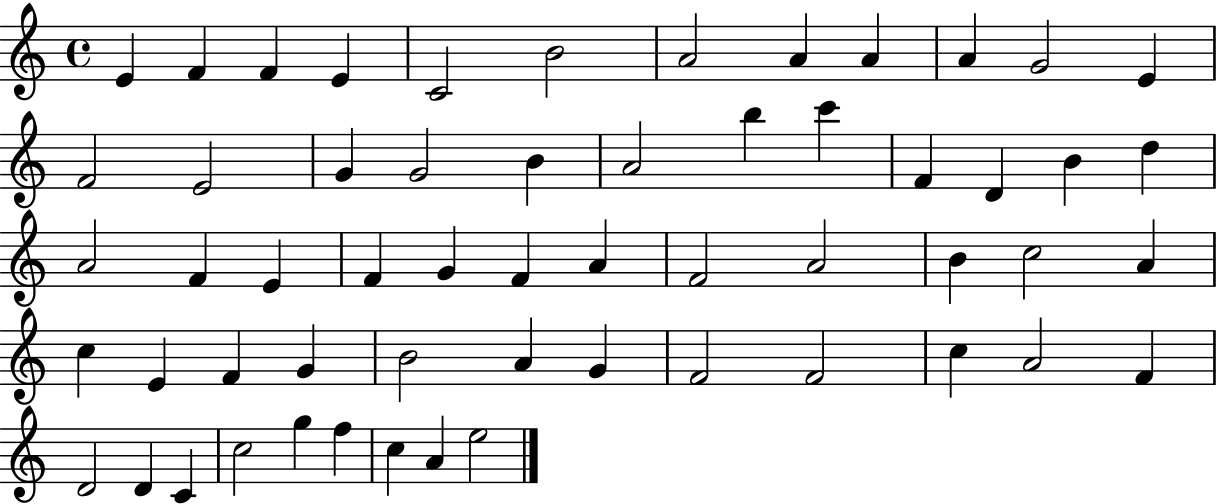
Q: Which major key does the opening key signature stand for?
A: C major